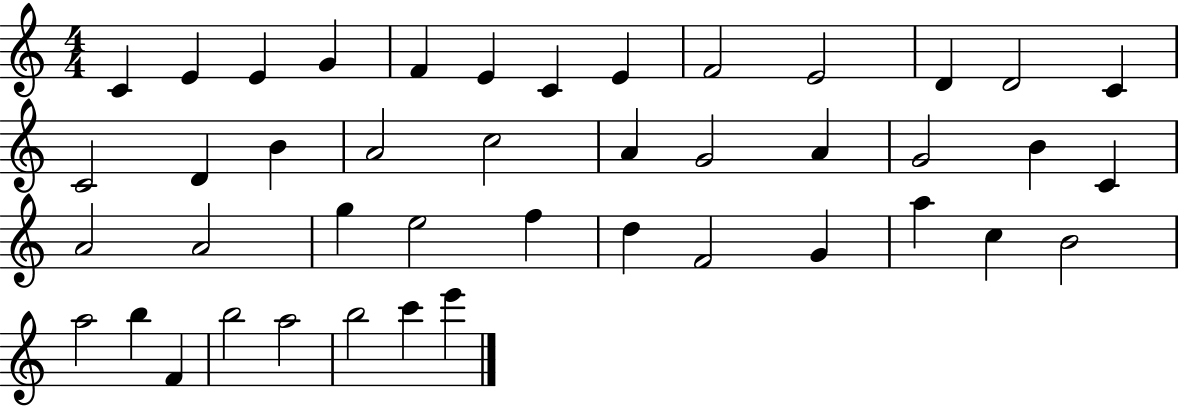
C4/q E4/q E4/q G4/q F4/q E4/q C4/q E4/q F4/h E4/h D4/q D4/h C4/q C4/h D4/q B4/q A4/h C5/h A4/q G4/h A4/q G4/h B4/q C4/q A4/h A4/h G5/q E5/h F5/q D5/q F4/h G4/q A5/q C5/q B4/h A5/h B5/q F4/q B5/h A5/h B5/h C6/q E6/q